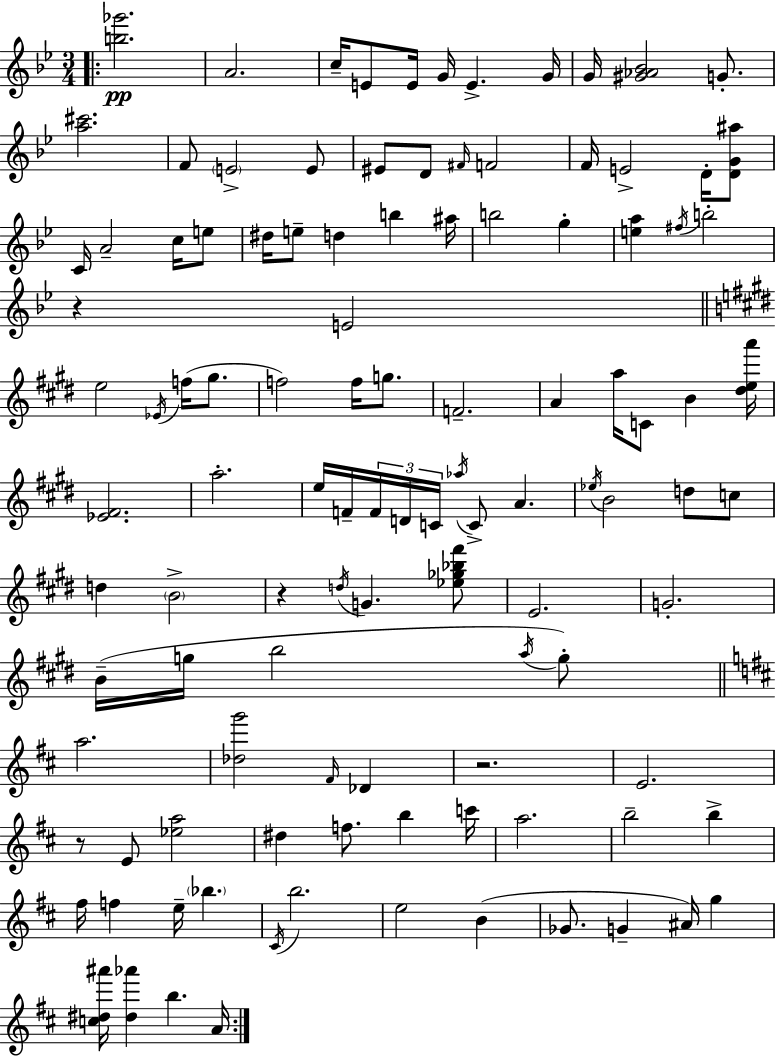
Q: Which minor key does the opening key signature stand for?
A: G minor